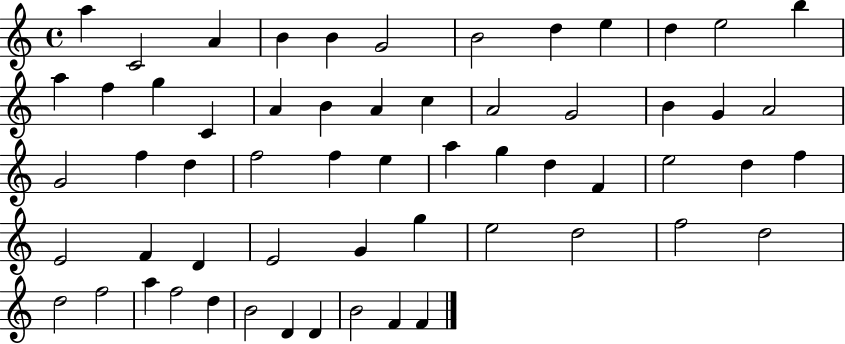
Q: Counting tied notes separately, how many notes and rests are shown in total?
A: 59